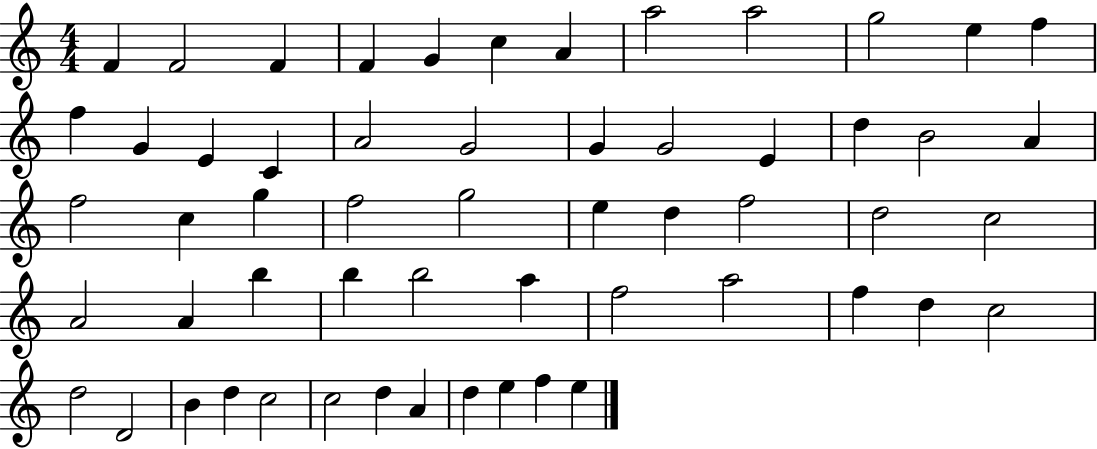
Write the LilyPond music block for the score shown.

{
  \clef treble
  \numericTimeSignature
  \time 4/4
  \key c \major
  f'4 f'2 f'4 | f'4 g'4 c''4 a'4 | a''2 a''2 | g''2 e''4 f''4 | \break f''4 g'4 e'4 c'4 | a'2 g'2 | g'4 g'2 e'4 | d''4 b'2 a'4 | \break f''2 c''4 g''4 | f''2 g''2 | e''4 d''4 f''2 | d''2 c''2 | \break a'2 a'4 b''4 | b''4 b''2 a''4 | f''2 a''2 | f''4 d''4 c''2 | \break d''2 d'2 | b'4 d''4 c''2 | c''2 d''4 a'4 | d''4 e''4 f''4 e''4 | \break \bar "|."
}